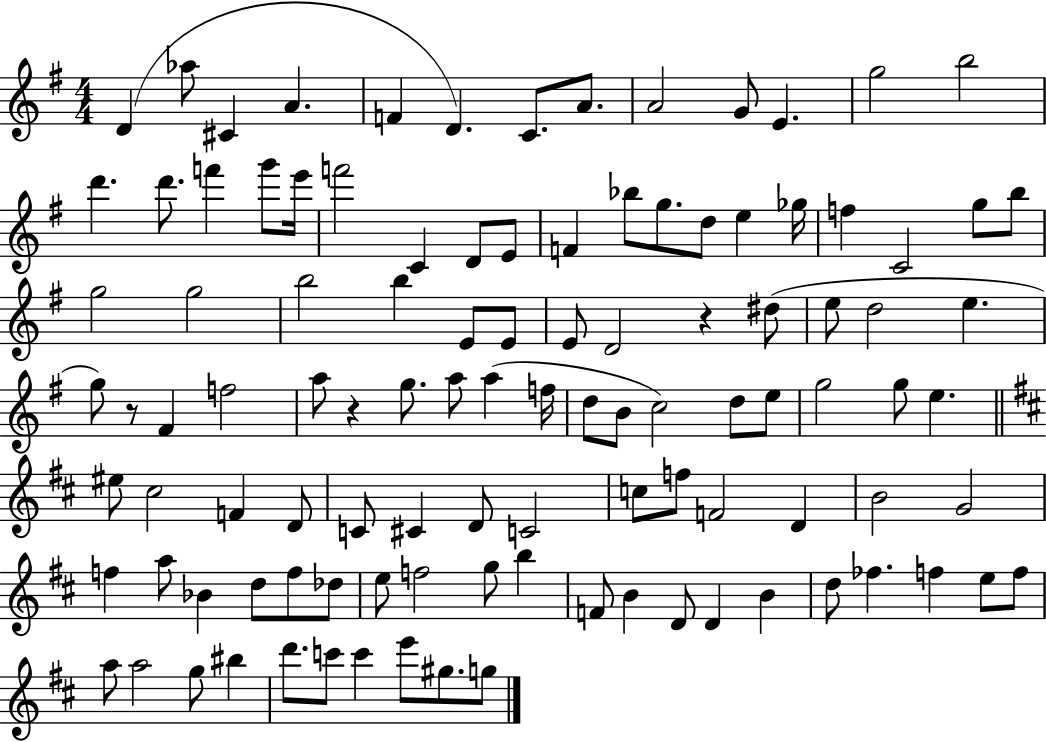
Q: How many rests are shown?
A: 3